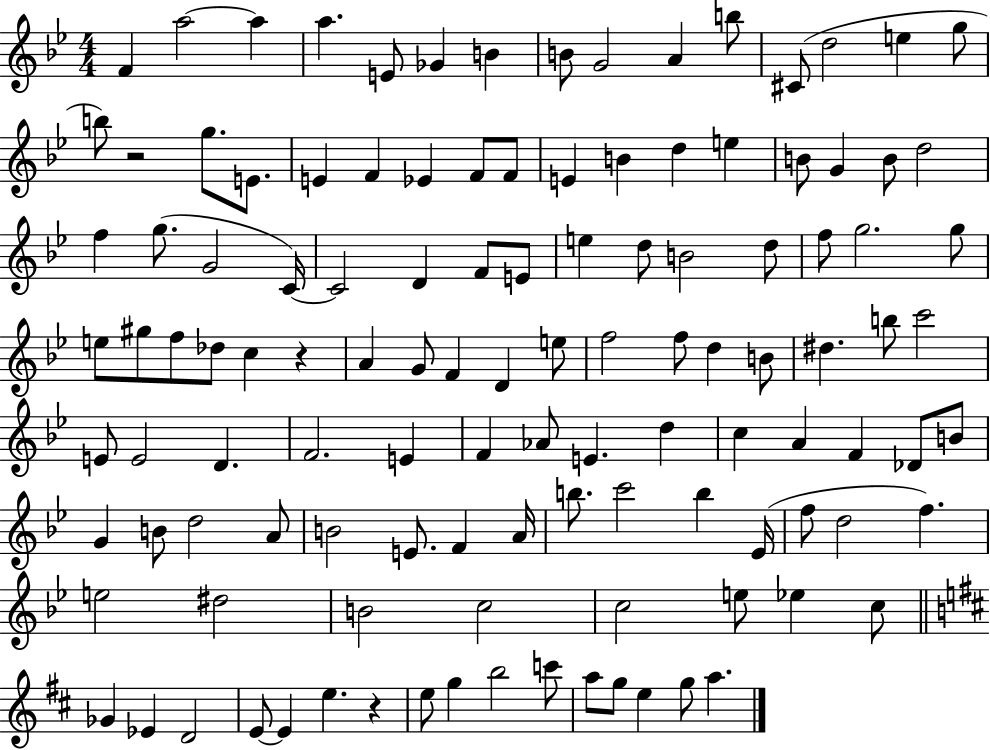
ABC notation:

X:1
T:
M:4/4
L:1/8
K:Bb
F2 a4- a2 | a3 =E _G2 =B2 | =B G4 A2 =b | (^C d4 =e2 g |
=b) z4 g3/2 =E3/2 | =E2 F2 _E2 F F | =E2 =B2 d2 =e2 | =B G2 =B d4 |
f2 (g3/2 G4 C/2-) | C4 D2 F =E | =e2 d =B4 d | f g6 g |
=e ^g f _d c2 z2 | A2 G F2 D2 =e | f4 f d2 =B | ^d3 =b c'4 |
=E =E4 D3 | F6 =E2 | F2 _A =E3 d2 | c2 A2 F2 _D =B |
G2 =B d4 A | =B4 =E3/2 F2 A/2 | =b3/2 c'4 =b2 (E/2 | f d4 f3) |
=e4 ^d4 | =B4 c4 | c4 =e _e2 c ||
K:D
_G2 _E2 D4 | E- E2 e3 z2 | e g2 b4 =c' | a g e2 g a3 |]